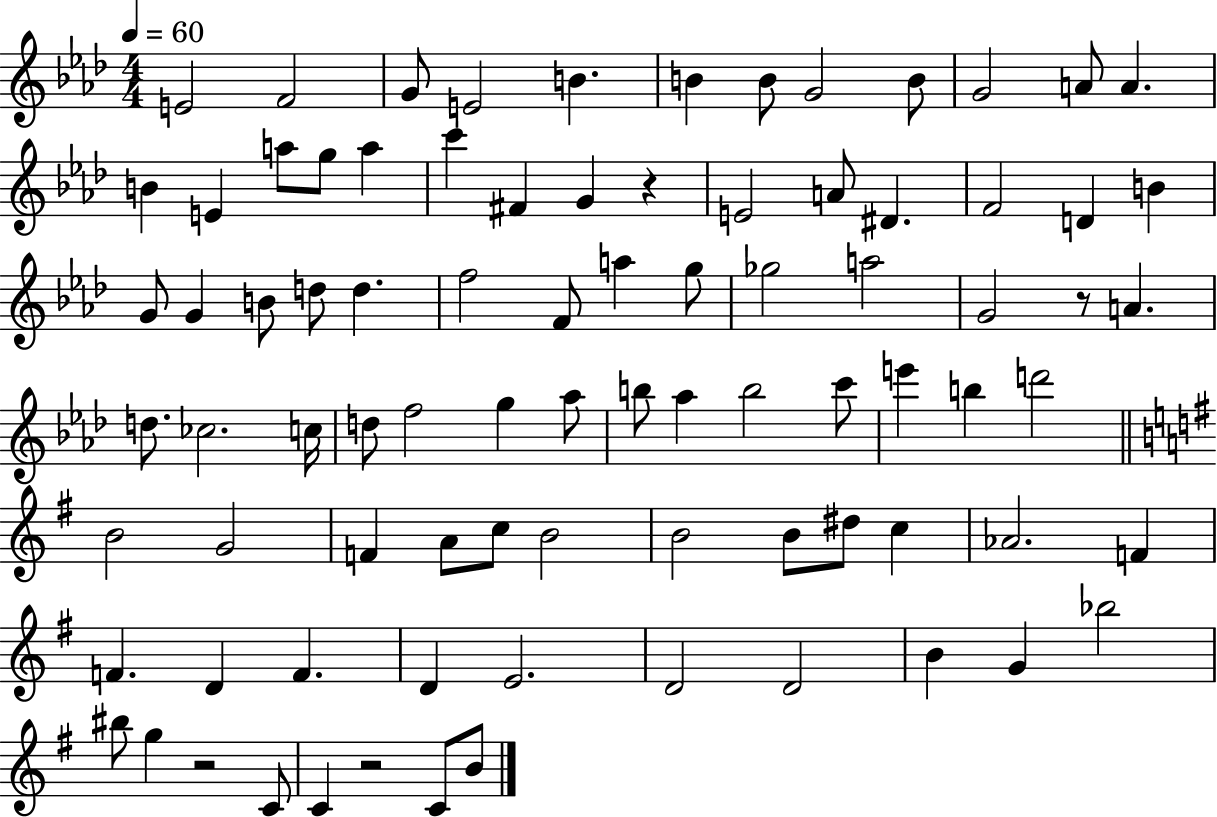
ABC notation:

X:1
T:
M:4/4
L:1/8
Q:1/4=60
K:Ab
=E4 F4 | G =E4 =B3 | =B2 =B G4 =B | G4 =A =A3 |
=B2 =E2 =a g =a2 | c'2 ^F2 G2 z2 | =E4 =A ^D3 | F4 =D2 =B2 |
G G2 =B =d =d3 | f4 F =a2 g | _g4 =a4 | G4 z =A3 |
=d3/2 _c6 =c/2 | =d f4 g2 a | =b a2 =b4 c' | =e'2 =b2 =d'4 ||
K:G
B4 G4 | =F2 A c B4 | B4 B ^d c2 | _A6 =F2 |
=F3 D2 =F3 | D2 E6 | D4 D4 | B2 G2 _b4 |
^b g2 z4 C | C2 z4 C B |]